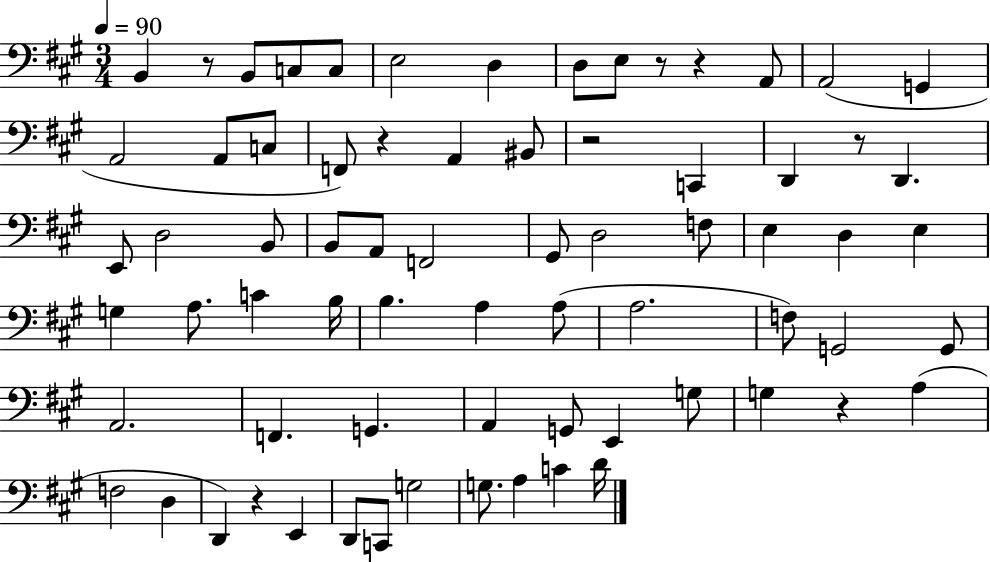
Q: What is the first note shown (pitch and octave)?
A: B2